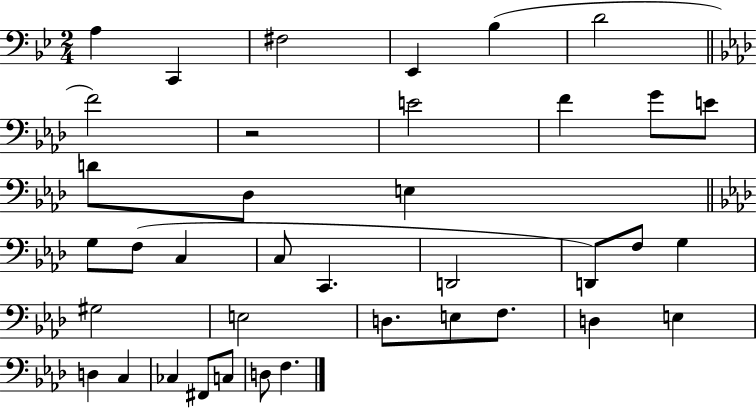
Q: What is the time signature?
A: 2/4